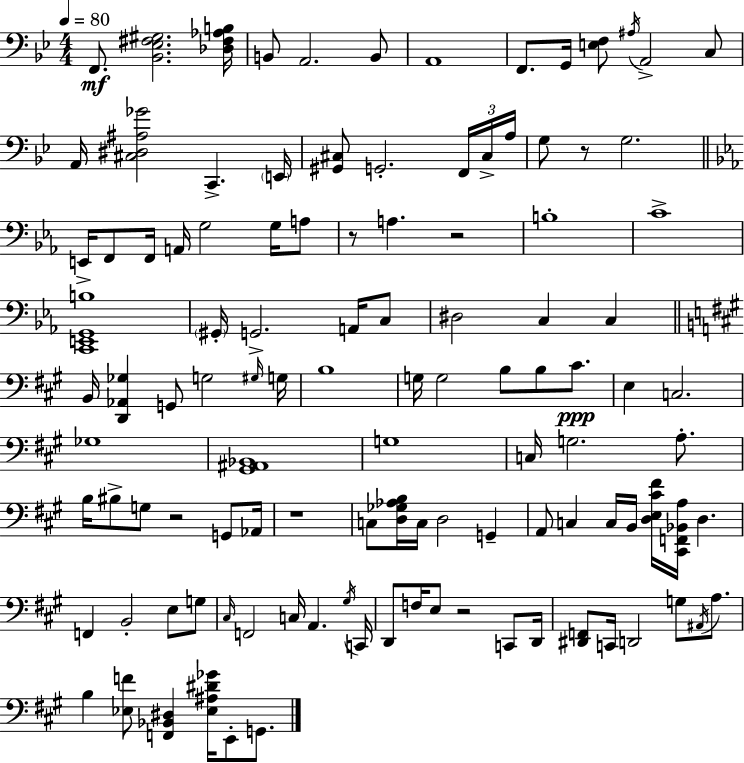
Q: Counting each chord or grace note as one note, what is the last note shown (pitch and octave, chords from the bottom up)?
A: G2